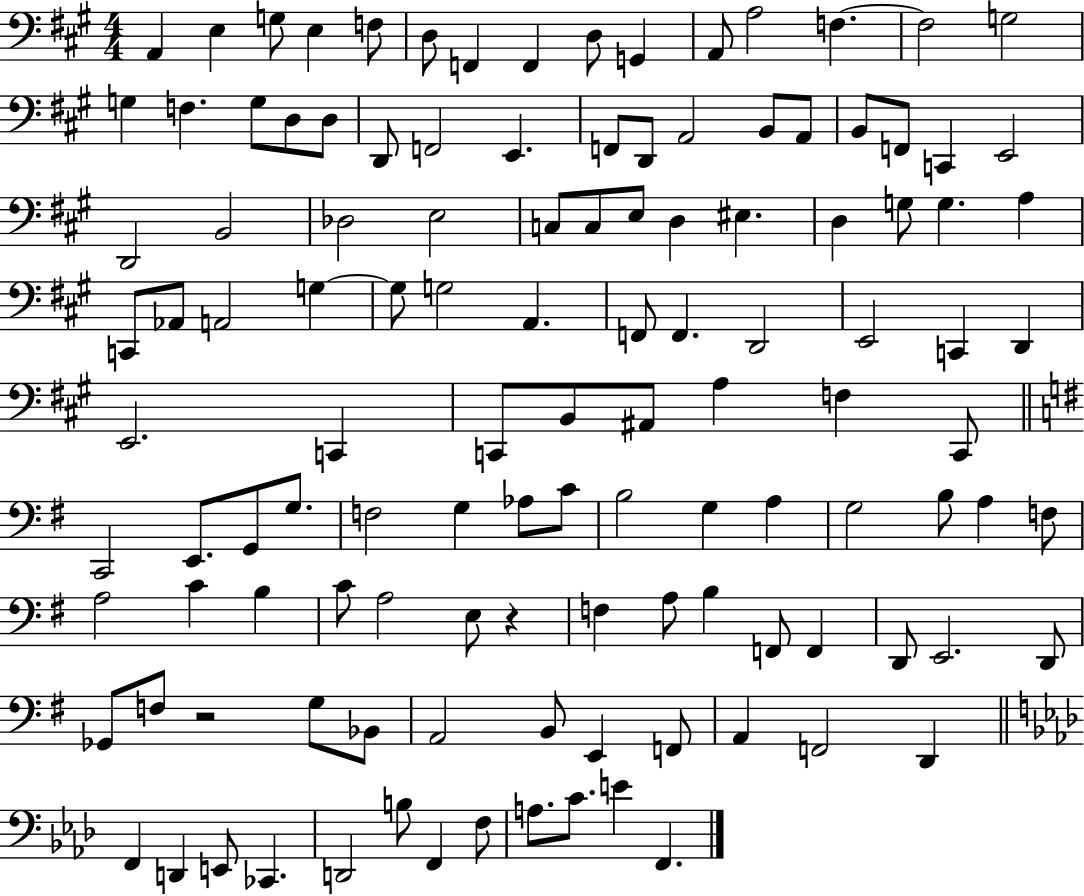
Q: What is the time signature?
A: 4/4